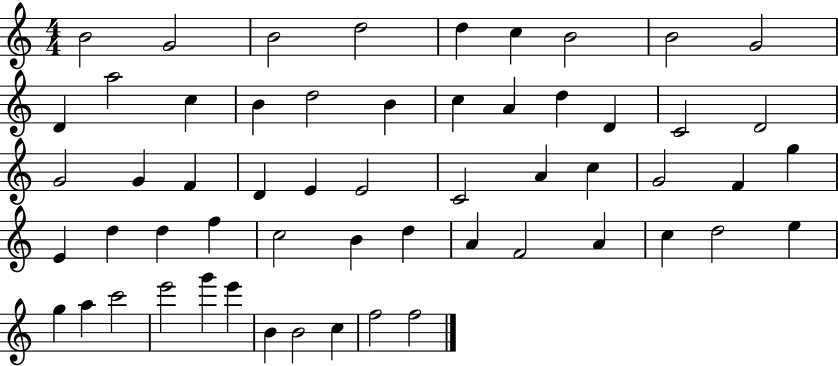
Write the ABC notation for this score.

X:1
T:
M:4/4
L:1/8
K:C
B4 G4 | B4 d4 | d2 c2 B4 | B4 G4 |
D2 a4 c2 | B2 d4 B2 | c2 A2 d2 D2 | C4 D4 |
G4 G2 F2 | D2 E2 E4 | C4 A2 c2 | G4 F2 g2 |
E2 d2 d2 f2 | c4 B2 d2 | A2 F4 A2 | c2 d4 e2 |
g2 a2 c'4 | e'4 g'2 e'2 | B2 B4 c2 | f4 f4 |]